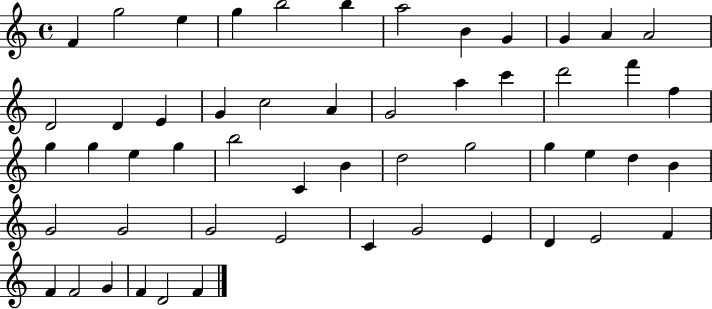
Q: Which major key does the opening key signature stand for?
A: C major